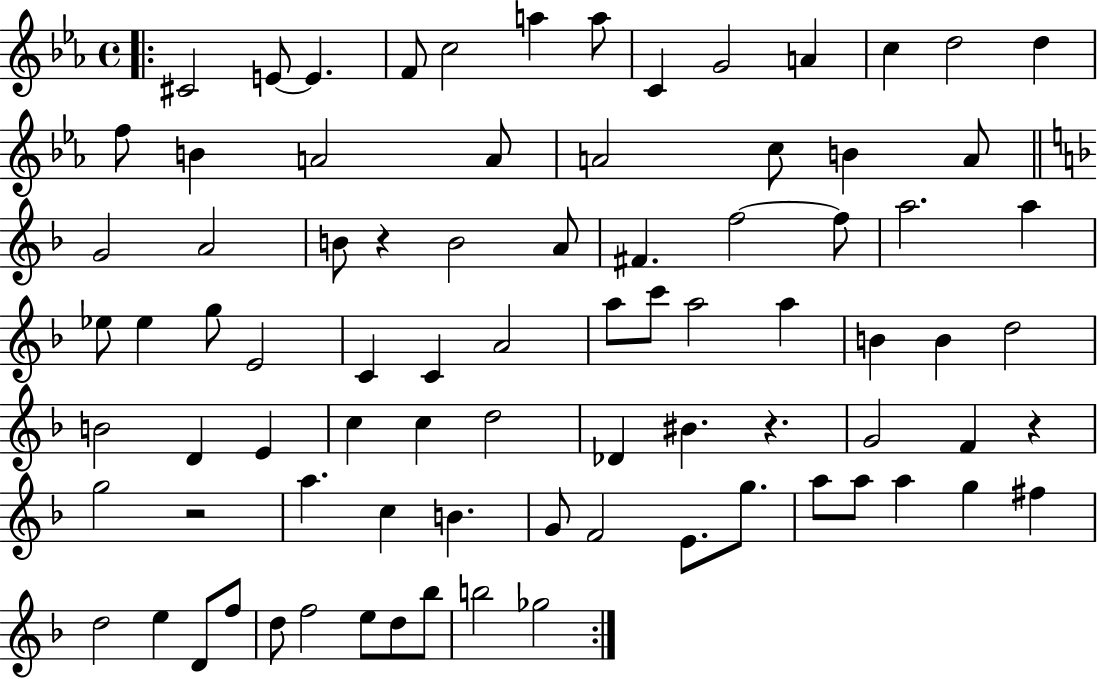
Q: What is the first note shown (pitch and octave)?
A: C#4